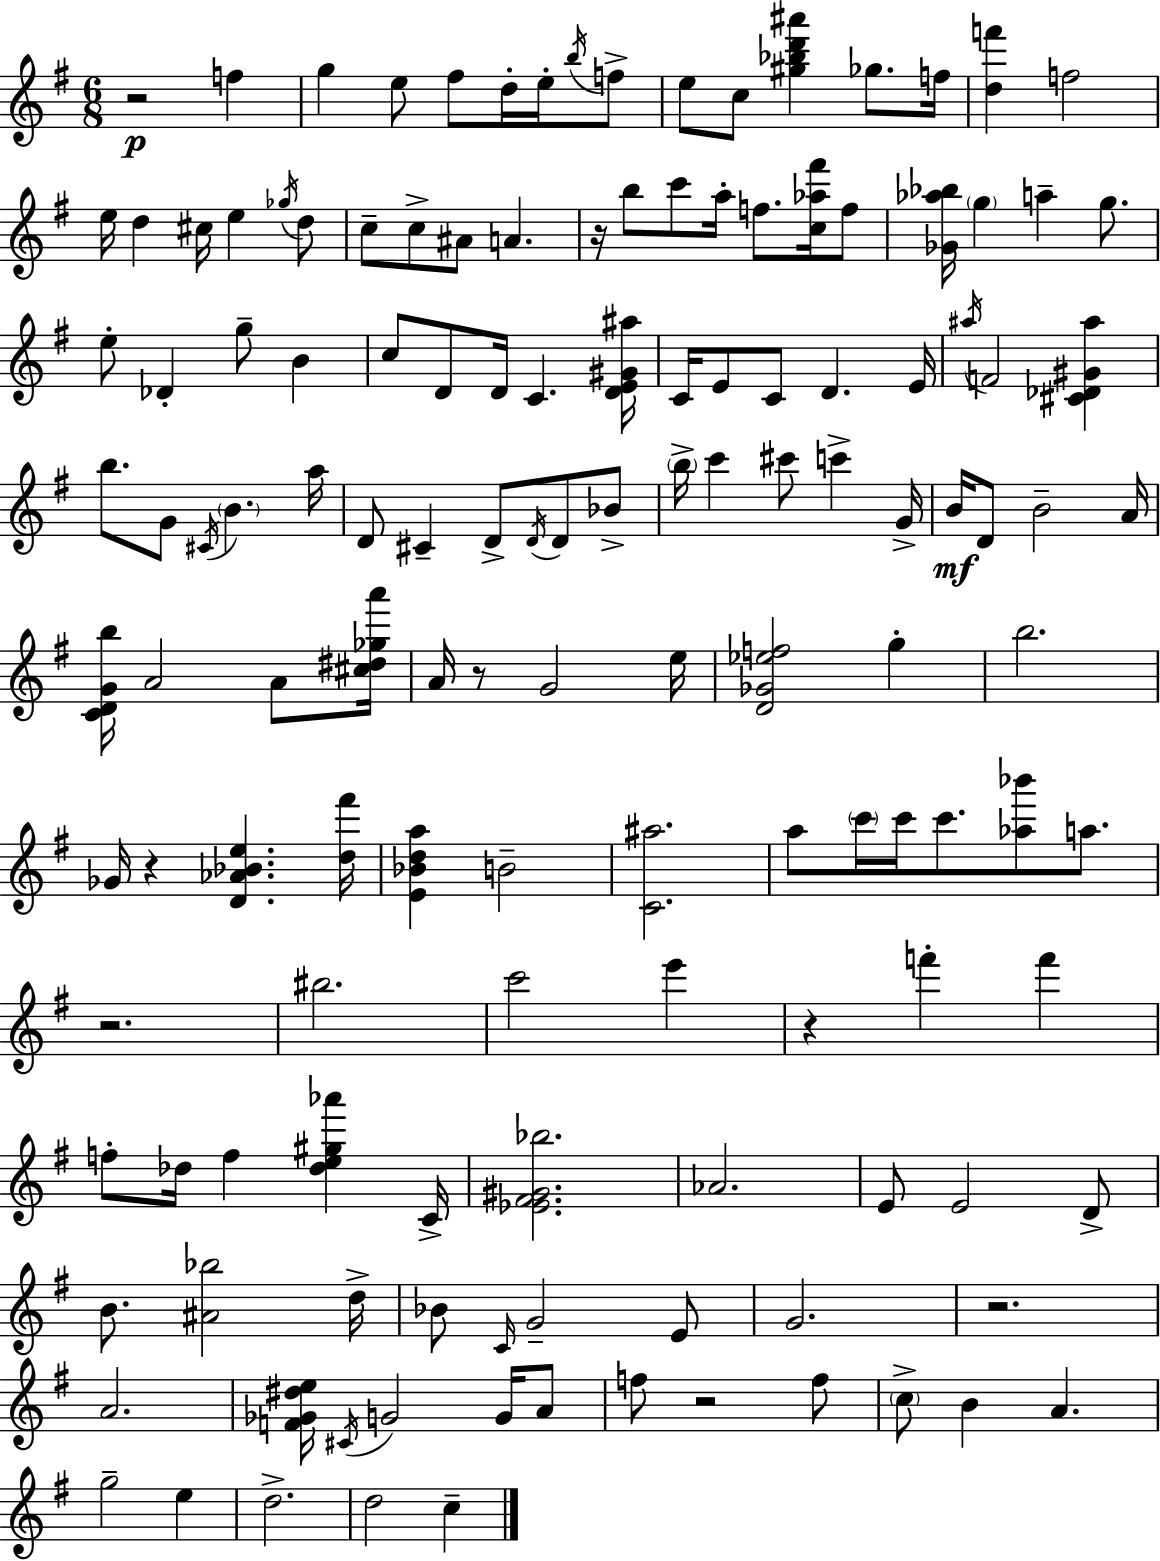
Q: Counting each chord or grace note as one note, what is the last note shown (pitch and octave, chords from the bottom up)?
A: C5